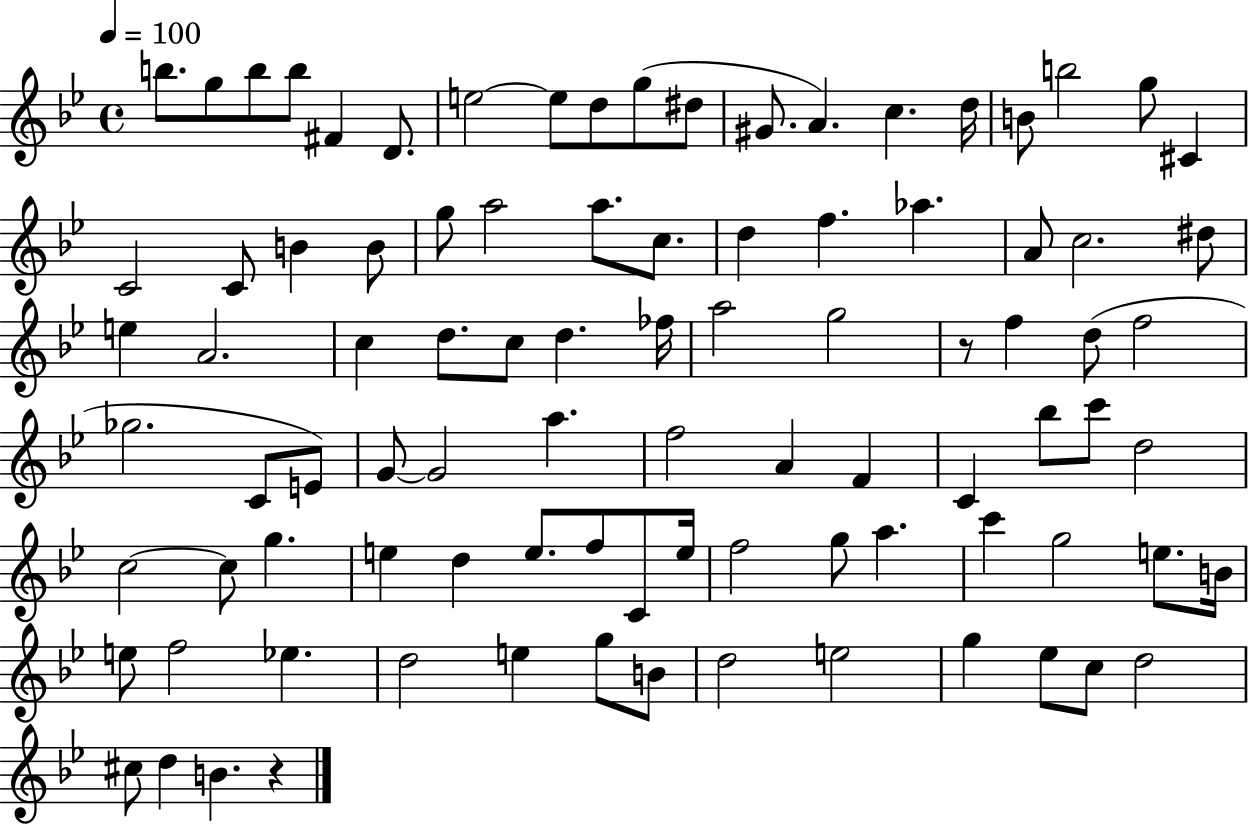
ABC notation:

X:1
T:
M:C
L:1/8
Q:1/4=100
K:Bb
=b3/2 g =b =b ^F2 D3/2 | =e4- =e d (g ^d | ^G3/2 A3) c3 d/2 | =B =b4 g ^C2 |
C4 C =B2 =B | g a4 a3/2 c3/2 | d2 f3 _a3 | A c6 ^d |
=e2 A6 | c2 d3/2 c d3 _f/2 | a4 g4 | z f2 (d f4 |
_g6 C =E) | G- G4 a3 | f4 A2 F2 | C2 b c' d4 |
c4- c g3 | =e2 d2 =e3/2 f C =e/2 | f4 g a3 | c'2 g4 =e3/2 =B/2 |
=e f4 _e3 | d4 =e2 g =B | d4 =e4 | g2 e c d4 |
^c d2 =B3 z2 |]